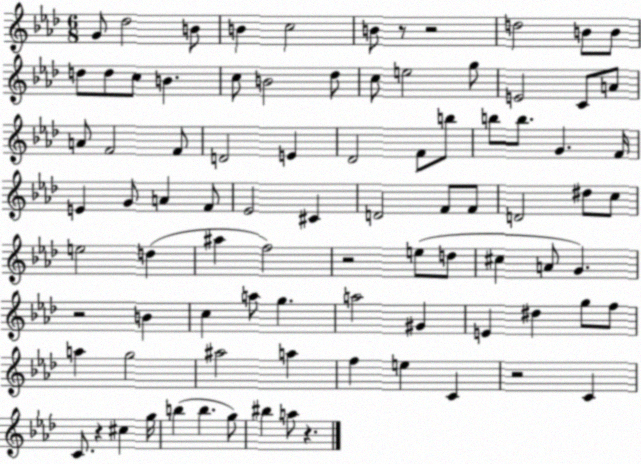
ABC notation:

X:1
T:
M:6/8
L:1/8
K:Ab
G d4 =B | =B2 c4 | =B z z4 | =d4 =B =B |
=d =d c =B3 | c =B4 d | c =e4 g | =E4 C =A |
=A F4 F | =D4 =E2 | D4 F =b | =b =b3/2 G3 F/2 |
=E2 G =A2 F | E4 ^C2 | =D4 F F | =D4 ^d c |
=e4 (=d2 | ^a2 f4) | z4 (=e =d | ^c2 =A G3) |
z4 =B2 | c2 =a g3 | =a4 ^G2 | =E2 ^d2 g f |
=a2 g4 | ^a4 =a2 | f2 =e2 C2 | z4 C2 |
C3/2 z2 ^c2 g/2 | (=b2 =b3 g) | ^b2 =a z3 |]